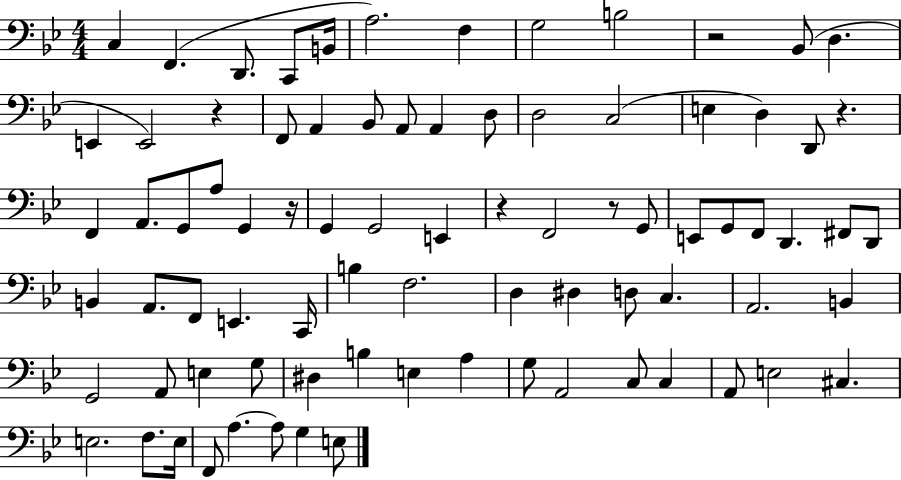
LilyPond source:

{
  \clef bass
  \numericTimeSignature
  \time 4/4
  \key bes \major
  c4 f,4.( d,8. c,8 b,16 | a2.) f4 | g2 b2 | r2 bes,8( d4. | \break e,4 e,2) r4 | f,8 a,4 bes,8 a,8 a,4 d8 | d2 c2( | e4 d4) d,8 r4. | \break f,4 a,8. g,8 a8 g,4 r16 | g,4 g,2 e,4 | r4 f,2 r8 g,8 | e,8 g,8 f,8 d,4. fis,8 d,8 | \break b,4 a,8. f,8 e,4. c,16 | b4 f2. | d4 dis4 d8 c4. | a,2. b,4 | \break g,2 a,8 e4 g8 | dis4 b4 e4 a4 | g8 a,2 c8 c4 | a,8 e2 cis4. | \break e2. f8. e16 | f,8 a4.~ a8 g4 e8 | \bar "|."
}